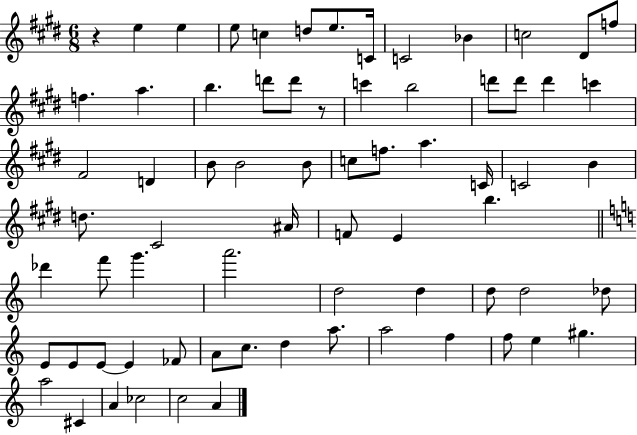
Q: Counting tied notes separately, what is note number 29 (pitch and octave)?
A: C5